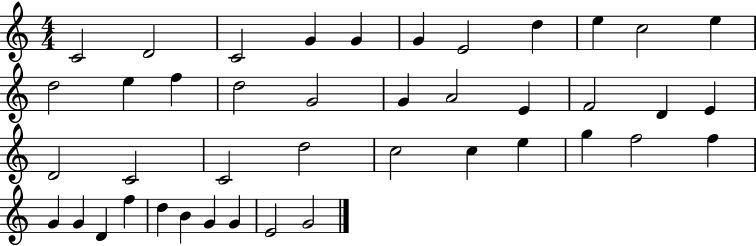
{
  \clef treble
  \numericTimeSignature
  \time 4/4
  \key c \major
  c'2 d'2 | c'2 g'4 g'4 | g'4 e'2 d''4 | e''4 c''2 e''4 | \break d''2 e''4 f''4 | d''2 g'2 | g'4 a'2 e'4 | f'2 d'4 e'4 | \break d'2 c'2 | c'2 d''2 | c''2 c''4 e''4 | g''4 f''2 f''4 | \break g'4 g'4 d'4 f''4 | d''4 b'4 g'4 g'4 | e'2 g'2 | \bar "|."
}